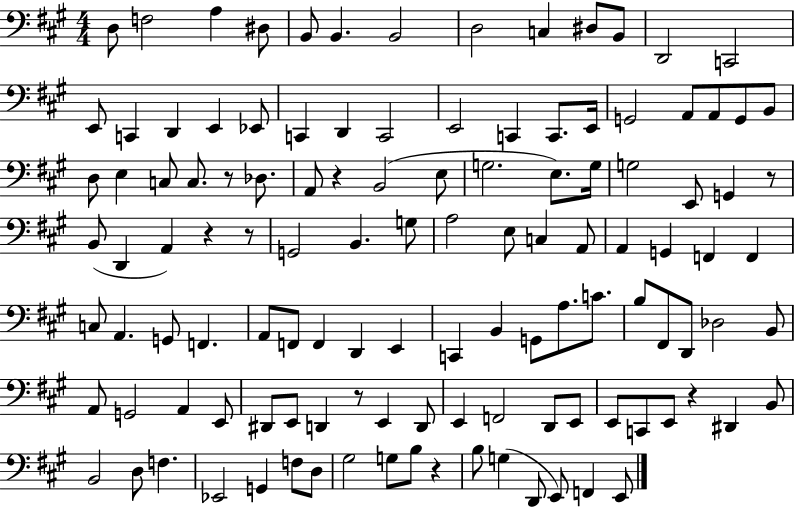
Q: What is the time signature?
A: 4/4